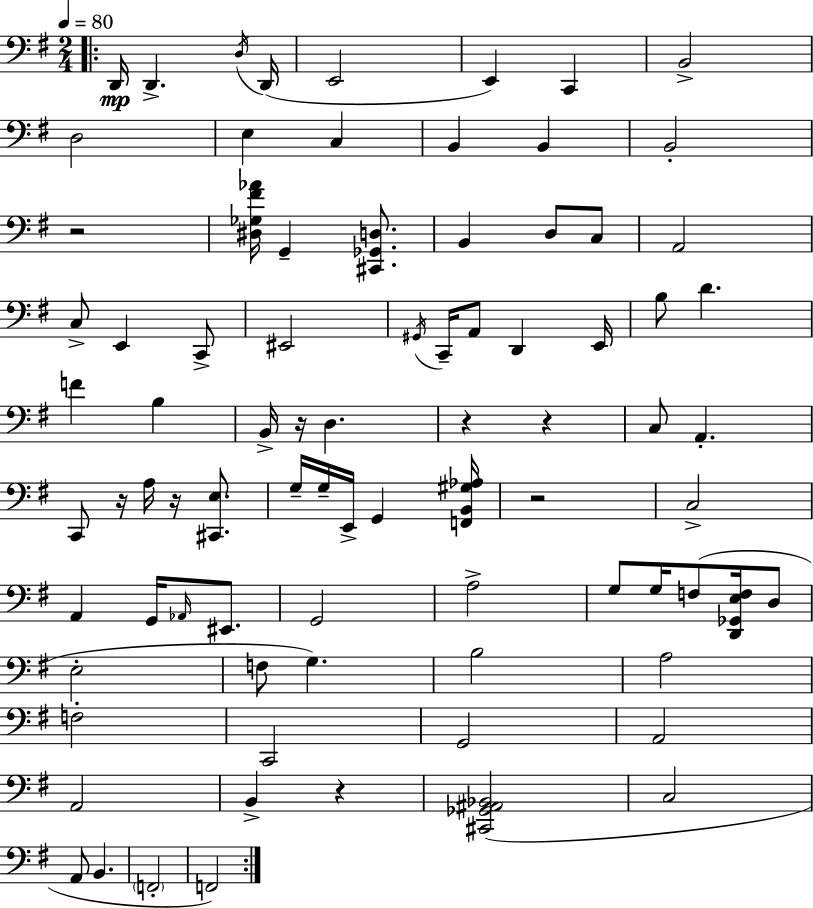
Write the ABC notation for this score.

X:1
T:
M:2/4
L:1/8
Q:1/4=80
K:G clef=bass
|: !mp!D,,/2 !accent!D,,3 {/D,/2} (D,,/2 | E,,4 | E,,2) C,,2 | !accent!B,,4 |
D,4 | E,2 C,2 | B,,2 B,,2 | .B,,4 |
z4 | [^D,_G,F_A]/2 !tenuto!=G,,2 [^C,,_G,,=D,]3/2 | B,,2 D, C, | A,,4 |
!accent!C, E,,2 !accent!C,, | ^E,,4 | {/^G,,/2} !tenuto!C,,/2 A,, D,,2 E,,/2 | B, D3 |
=F2 B,2 | !accent!B,,/2 z/2 D,3 | z2 z2 | C, .A,,3 |
C,, z/2 A,/2 z/2 [^C,,E,]3/2 | !tenuto!G,/2 !tenuto!G,/2 !accent!E,,/2 G,,2 [=F,,B,,^G,_A,]/2 | z4 | !accent!C,4 |
A,,2 G,,/2 {_A,,/2} ^E,,3/2 | G,,4 | !accent!A,4 | G, G,/2 (=F, [D,,_G,,E,=F,]/2 D, |
.E,4 | =F, G,3) | B,4 | A,4 |
.=F,4 | C,,4 | G,,4 | A,,4 |
A,,4 | !accent!B,,2 z2 | ([^C,,_G,,^A,,_B,,]4 | C,4 |
A,, B,,3 | .=F,,4 | =F,,4) :|